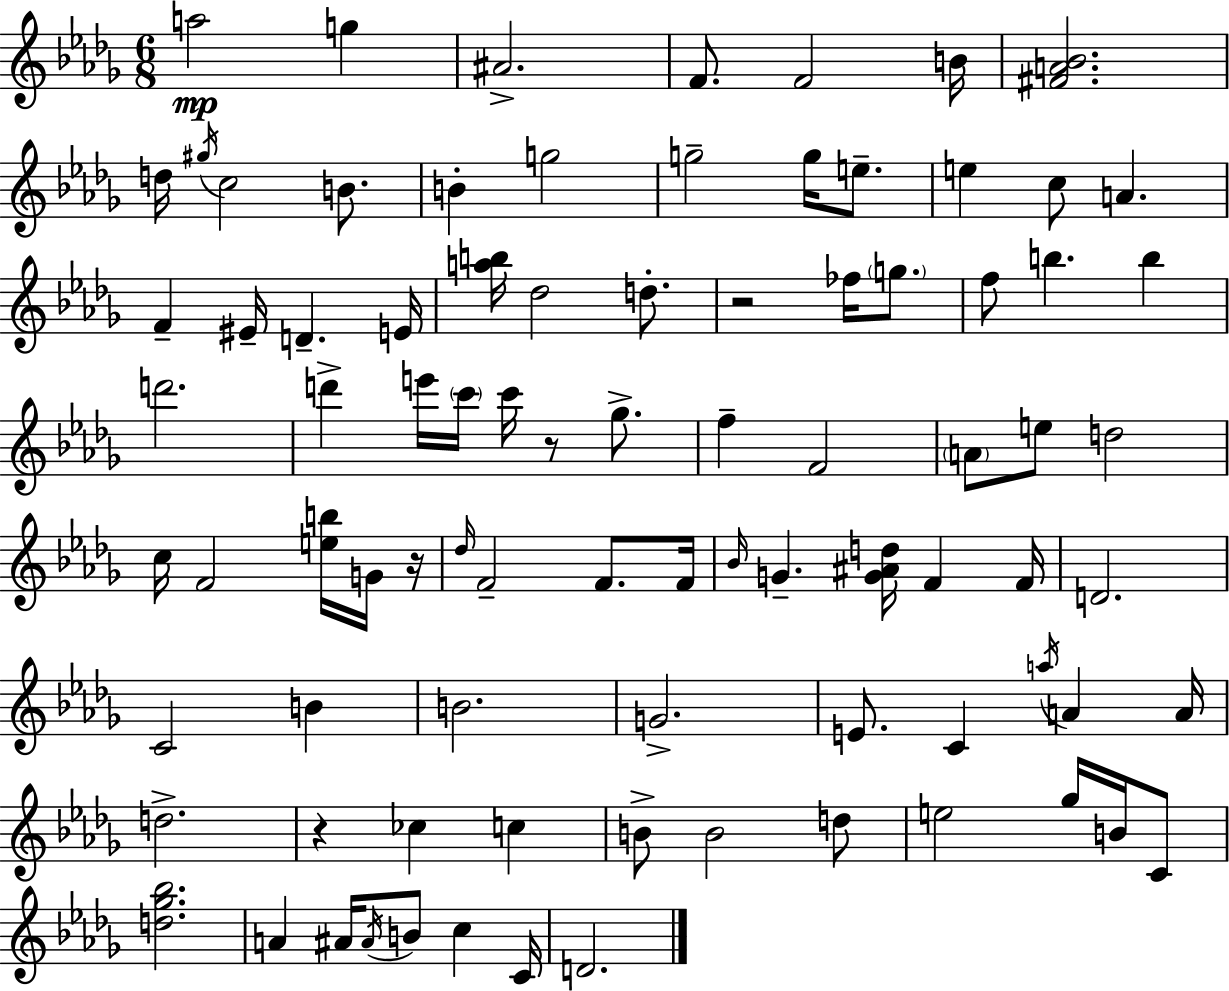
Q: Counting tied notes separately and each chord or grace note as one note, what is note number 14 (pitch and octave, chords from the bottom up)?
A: G5